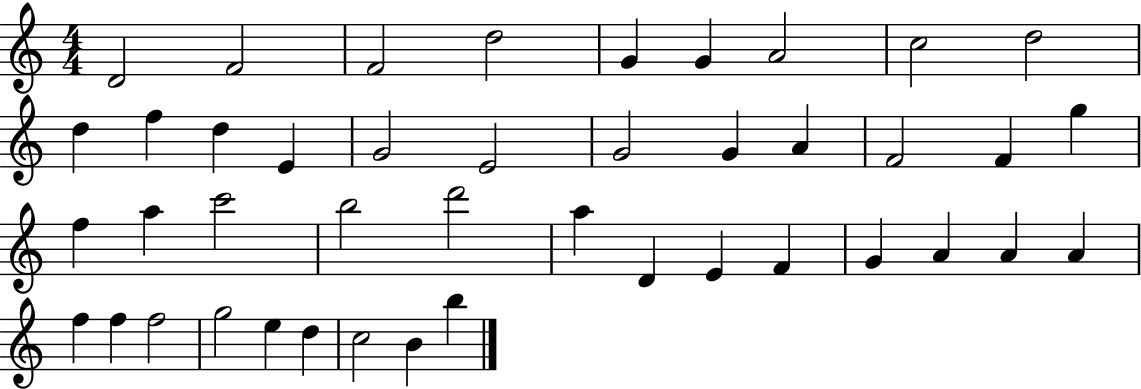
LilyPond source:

{
  \clef treble
  \numericTimeSignature
  \time 4/4
  \key c \major
  d'2 f'2 | f'2 d''2 | g'4 g'4 a'2 | c''2 d''2 | \break d''4 f''4 d''4 e'4 | g'2 e'2 | g'2 g'4 a'4 | f'2 f'4 g''4 | \break f''4 a''4 c'''2 | b''2 d'''2 | a''4 d'4 e'4 f'4 | g'4 a'4 a'4 a'4 | \break f''4 f''4 f''2 | g''2 e''4 d''4 | c''2 b'4 b''4 | \bar "|."
}